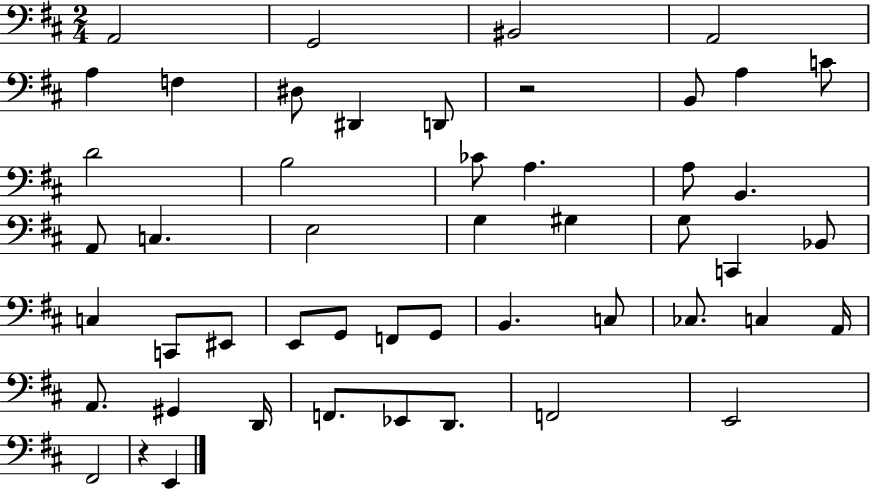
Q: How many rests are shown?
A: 2